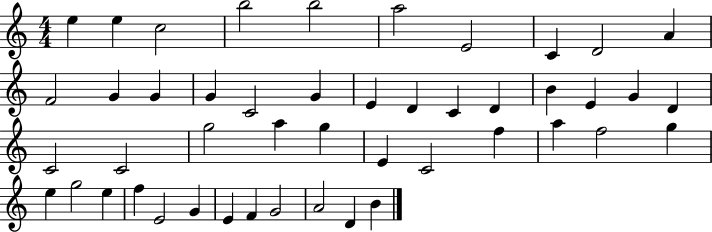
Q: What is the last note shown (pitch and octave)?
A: B4